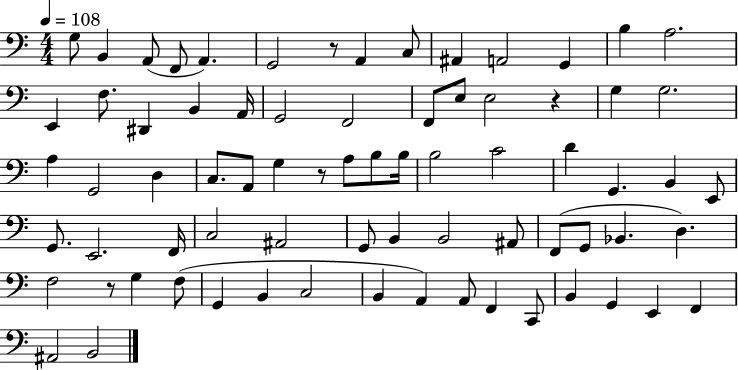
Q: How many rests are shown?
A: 4